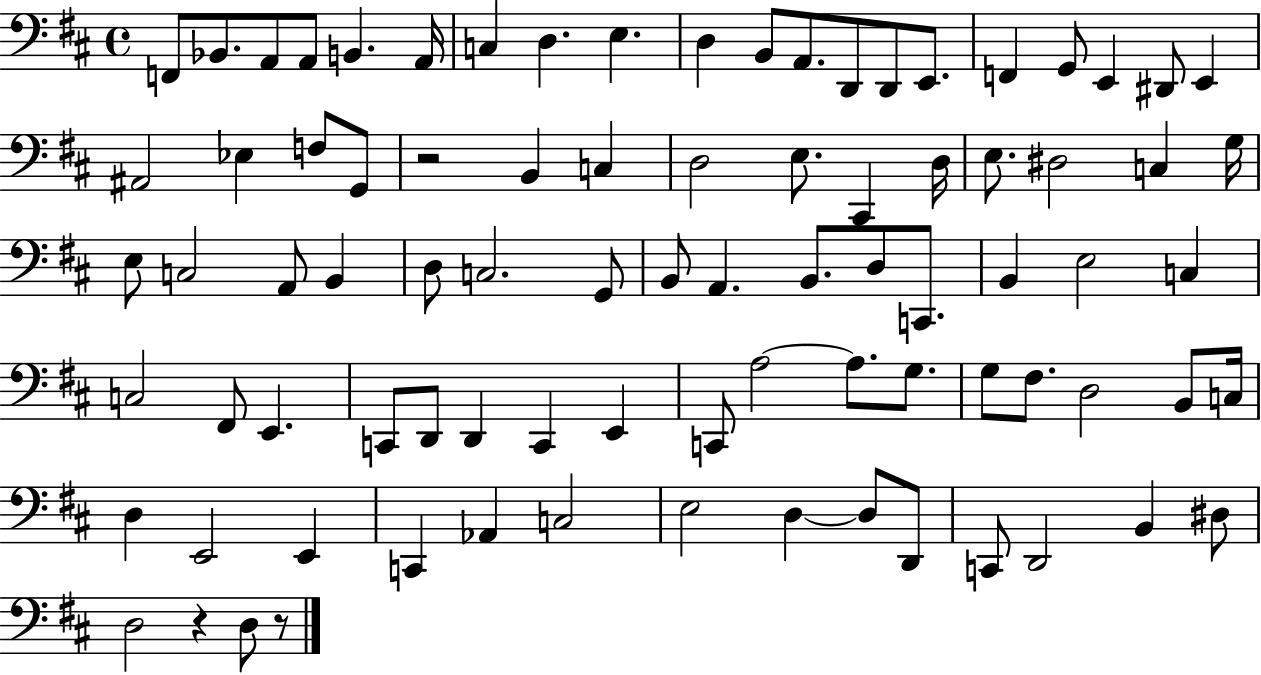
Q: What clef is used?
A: bass